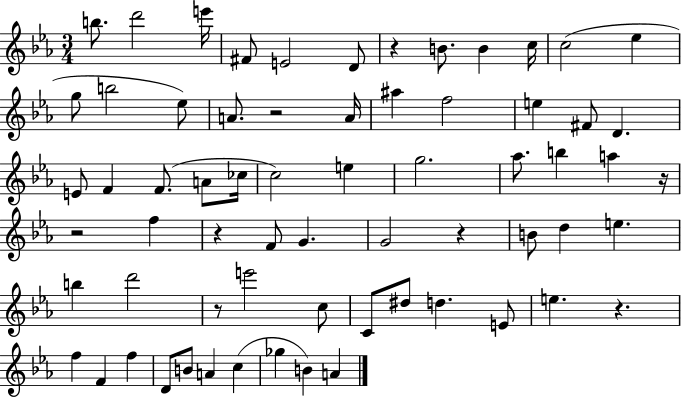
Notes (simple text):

B5/e. D6/h E6/s F#4/e E4/h D4/e R/q B4/e. B4/q C5/s C5/h Eb5/q G5/e B5/h Eb5/e A4/e. R/h A4/s A#5/q F5/h E5/q F#4/e D4/q. E4/e F4/q F4/e. A4/e Cb5/s C5/h E5/q G5/h. Ab5/e. B5/q A5/q R/s R/h F5/q R/q F4/e G4/q. G4/h R/q B4/e D5/q E5/q. B5/q D6/h R/e E6/h C5/e C4/e D#5/e D5/q. E4/e E5/q. R/q. F5/q F4/q F5/q D4/e B4/e A4/q C5/q Gb5/q B4/q A4/q